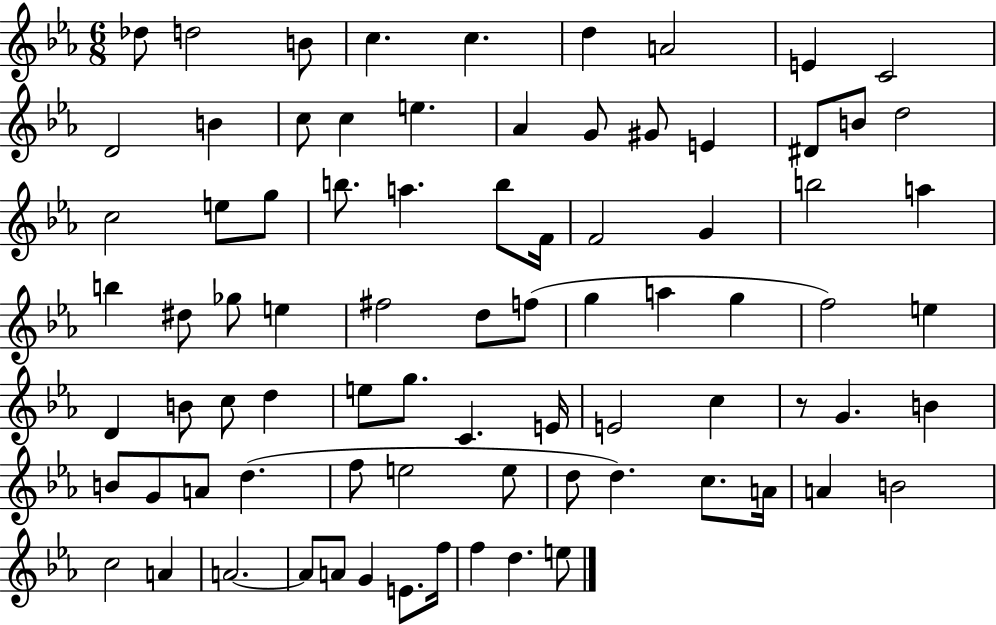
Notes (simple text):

Db5/e D5/h B4/e C5/q. C5/q. D5/q A4/h E4/q C4/h D4/h B4/q C5/e C5/q E5/q. Ab4/q G4/e G#4/e E4/q D#4/e B4/e D5/h C5/h E5/e G5/e B5/e. A5/q. B5/e F4/s F4/h G4/q B5/h A5/q B5/q D#5/e Gb5/e E5/q F#5/h D5/e F5/e G5/q A5/q G5/q F5/h E5/q D4/q B4/e C5/e D5/q E5/e G5/e. C4/q. E4/s E4/h C5/q R/e G4/q. B4/q B4/e G4/e A4/e D5/q. F5/e E5/h E5/e D5/e D5/q. C5/e. A4/s A4/q B4/h C5/h A4/q A4/h. A4/e A4/e G4/q E4/e. F5/s F5/q D5/q. E5/e